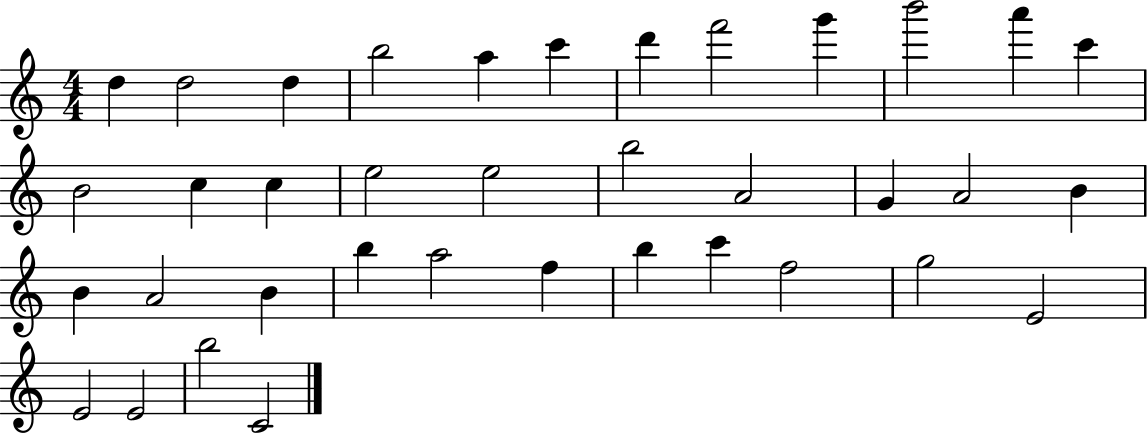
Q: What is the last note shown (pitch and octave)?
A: C4